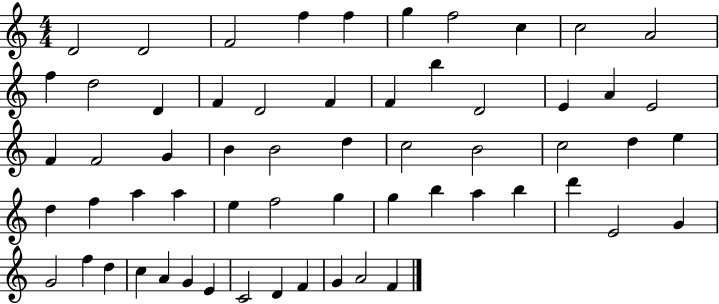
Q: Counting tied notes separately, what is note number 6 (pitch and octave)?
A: G5